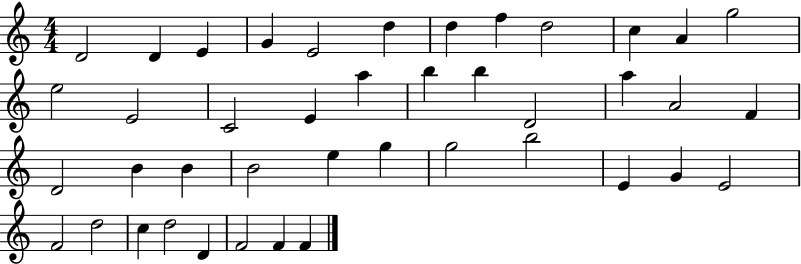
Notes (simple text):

D4/h D4/q E4/q G4/q E4/h D5/q D5/q F5/q D5/h C5/q A4/q G5/h E5/h E4/h C4/h E4/q A5/q B5/q B5/q D4/h A5/q A4/h F4/q D4/h B4/q B4/q B4/h E5/q G5/q G5/h B5/h E4/q G4/q E4/h F4/h D5/h C5/q D5/h D4/q F4/h F4/q F4/q